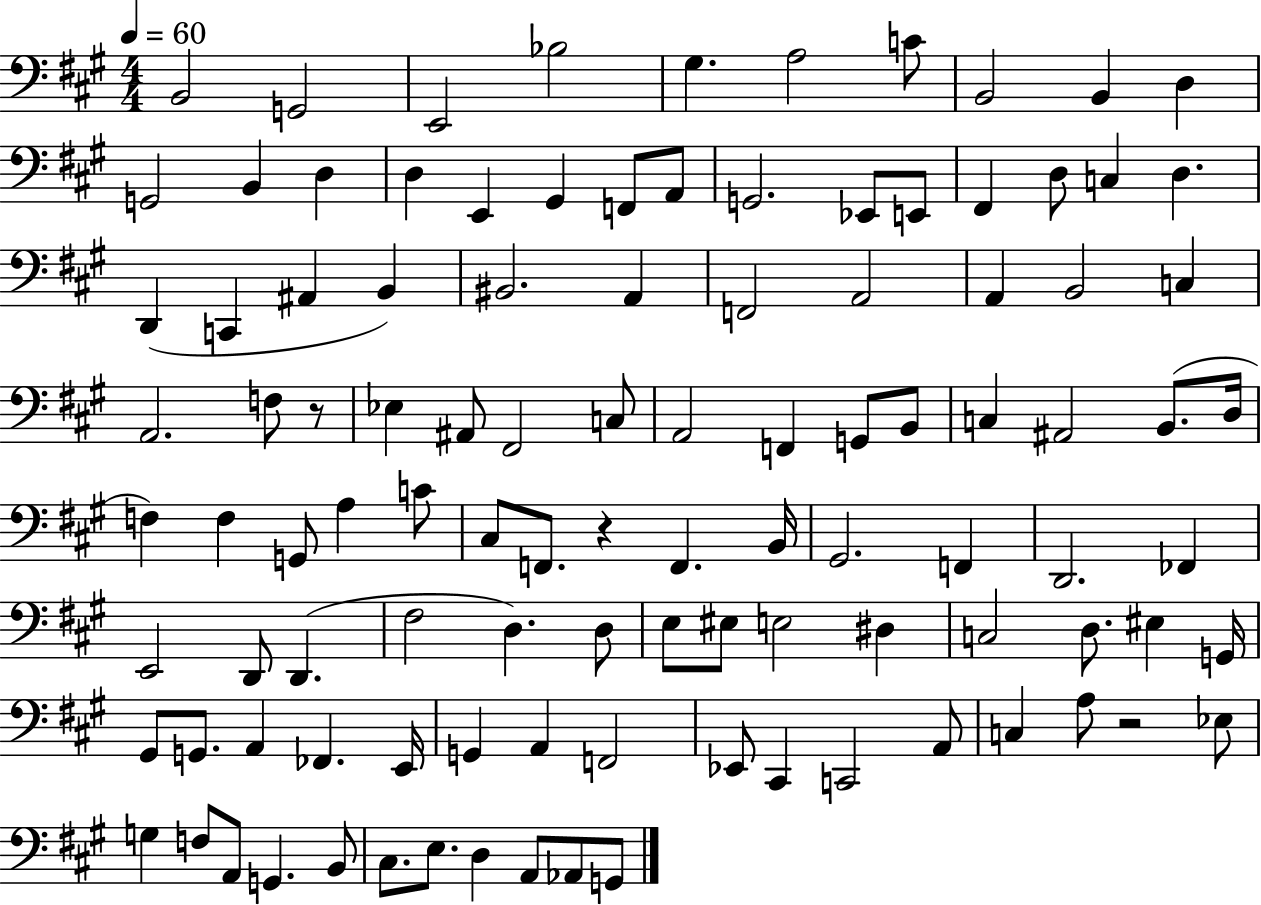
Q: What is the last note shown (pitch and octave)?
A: G2